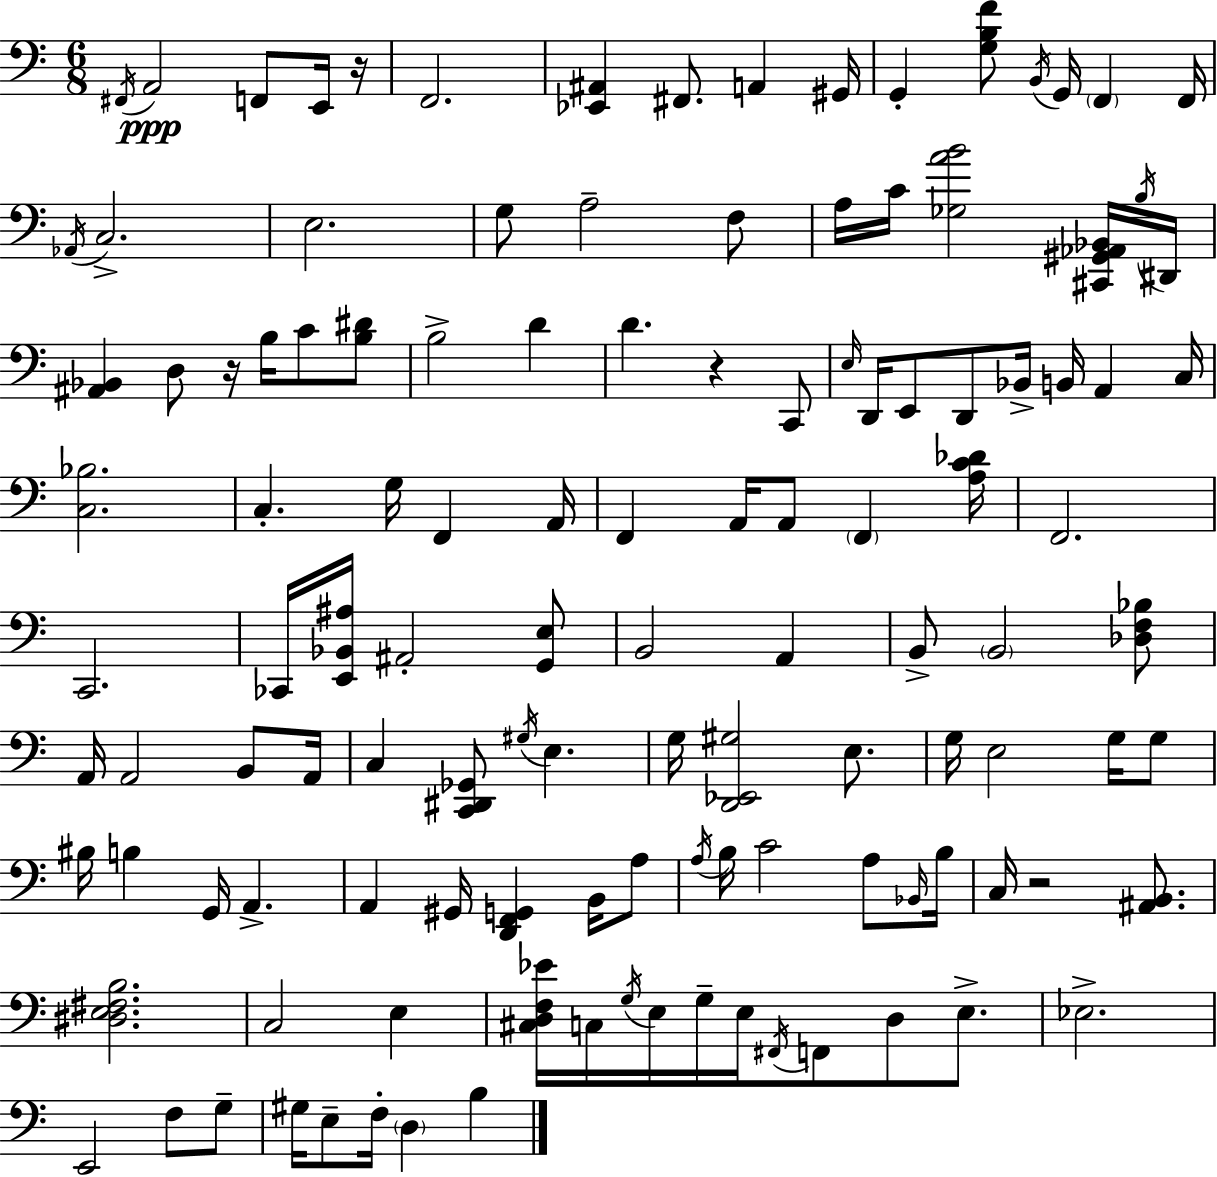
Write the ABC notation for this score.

X:1
T:
M:6/8
L:1/8
K:Am clef=bass
{/^F,,/2} !ppp!A,,4 =F,, E,,/2 z/2 | F,,6 | [_E,,^A,,]2 ^F,,3/2 =A,,2 ^G,,/2 | .G,,2 [G,B,F] {/B,,/2} G,,/2 F,,2 F,,/2 |
{/_A,,/2} !accent!C,6 | E,6 | G, !tenuto!A,4 F, | A,/2 C/2 [_G,AB]4 [^C,,^G,,_A,,_B,,]/2 {/=B,/2} ^D,,/2 |
[^A,,_B,,]2 D, z/2 =B,/2 C [=B,^D] | !accent!B,4 D2 | D3 z2 C,, | {E,/2} D,,/2 E,, D,, !accent!_B,,/2 =B,,/2 A,,2 C,/2 |
[C,_B,]6 | .C,3 G,/2 F,,2 A,,/2 | F,,2 A,,/2 A,, F,,2 [A,C_D]/2 | F,,6 |
C,,6 | _C,,/2 [E,,_B,,^A,]/2 .^A,,4 [G,,E,] | B,,4 A,,2 | !accent!B,, B,,4 [_D,F,_B,] |
A,,/2 A,,4 B,, A,,/2 | C,2 [C,,^D,,_G,,] {/^G,/2} E,3 | G,/2 [D,,_E,,^G,]4 =E,3/2 | G,/2 E,4 G,/2 G, |
^B,/2 =B,2 G,,/2 !accent!A,,3 | A,,2 ^G,,/2 [D,,F,,=G,,]2 B,,/2 A, | {/A,/2} B,/2 C4 A, {_B,,/2} =B,/2 | C,/2 z4 [^A,,B,,]3/2 |
[^D,E,^F,B,]6 | C,4 E,2 | [^C,D,F,_E]/2 =C,/2 {/G,/2} =E,/2 !tenuto!G,/2 =E,/2 {/^F,,/2} =F,, D, !accent!=E,3/2 | !accent!_E,6 |
E,,4 F, !tenuto!G, | ^G,/2 !tenuto!E, .F,/2 D,2 B,2 |]